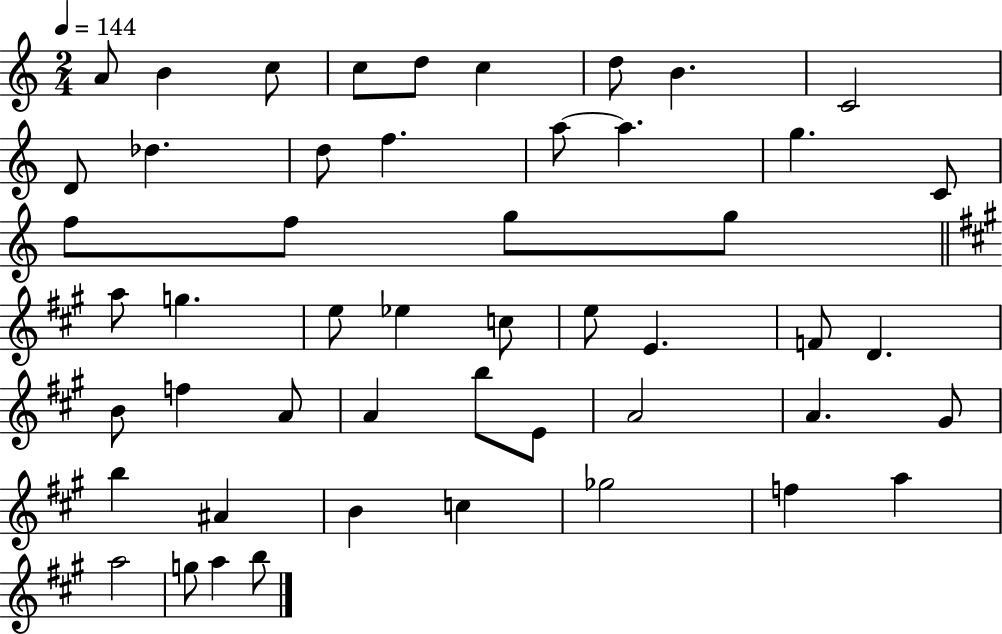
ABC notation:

X:1
T:
M:2/4
L:1/8
Q:1/4=144
K:C
A B2 c | c d c2 | d B3 | C4 |
D _d3 | d f3 | a- a3 | g3 C |
f f g g ||
K:A
a =g3 | e _e2 =c | e E3 | =F D3 |
B =f2 A | A2 b E | A4 | A3 G |
b2 ^A2 | B2 =c2 | _g4 | =f2 a2 |
a4 | =g a2 b |]